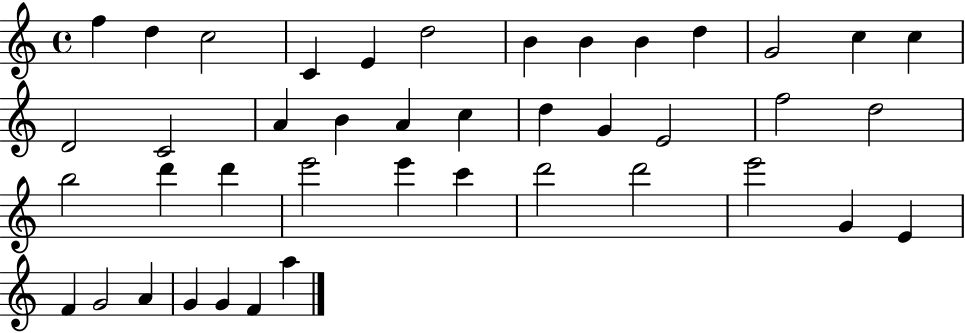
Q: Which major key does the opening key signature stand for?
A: C major